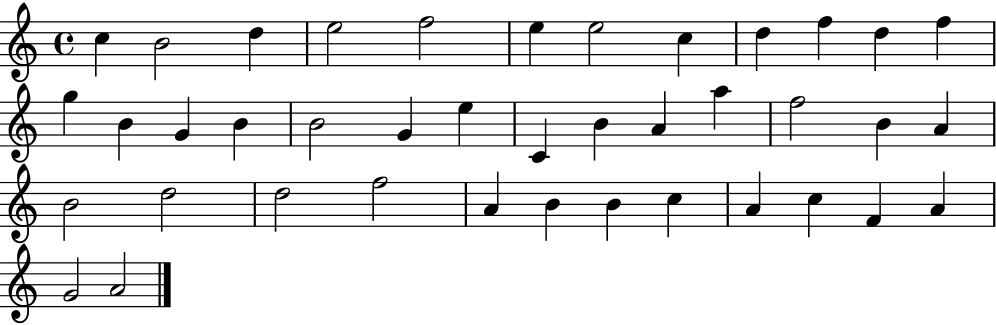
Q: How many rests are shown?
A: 0